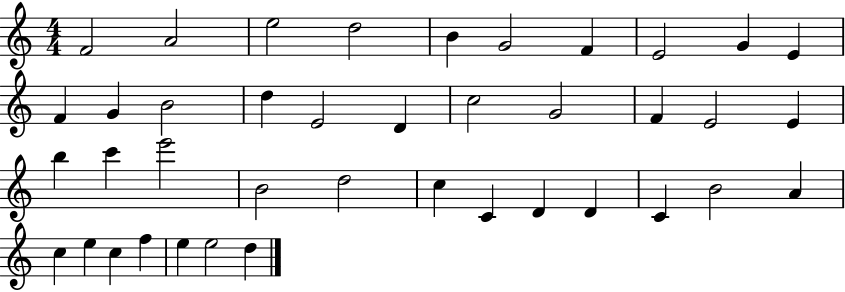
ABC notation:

X:1
T:
M:4/4
L:1/8
K:C
F4 A4 | e4 d4 | B2 G4 F2 | E4 G2 E2 |
F2 G2 B4 | d2 E4 D2 | c4 G4 | F2 E4 E2 |
b2 c'2 e'4 | B4 d4 | c2 C2 D2 D2 | C2 B4 A2 |
c2 e2 c2 f2 | e2 e4 d2 |]